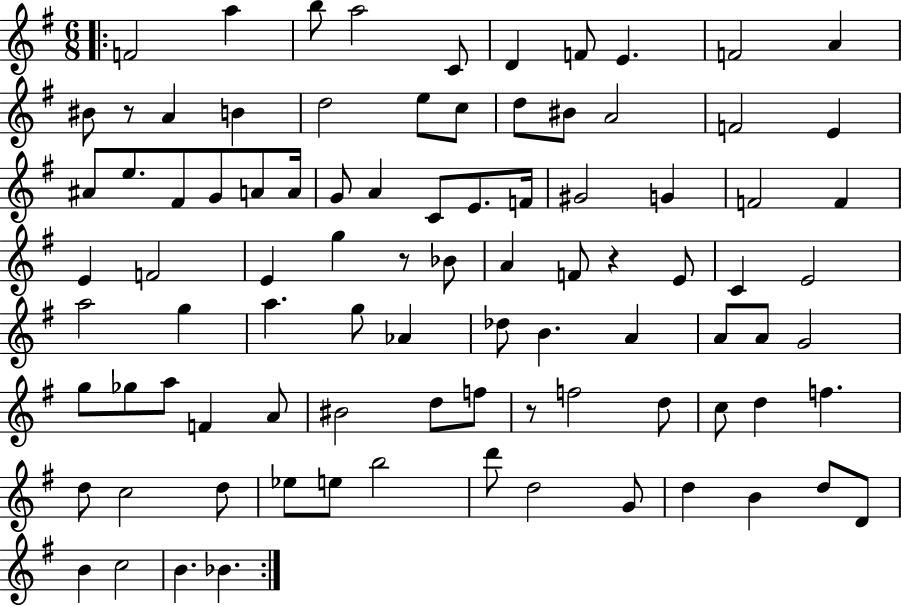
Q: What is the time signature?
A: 6/8